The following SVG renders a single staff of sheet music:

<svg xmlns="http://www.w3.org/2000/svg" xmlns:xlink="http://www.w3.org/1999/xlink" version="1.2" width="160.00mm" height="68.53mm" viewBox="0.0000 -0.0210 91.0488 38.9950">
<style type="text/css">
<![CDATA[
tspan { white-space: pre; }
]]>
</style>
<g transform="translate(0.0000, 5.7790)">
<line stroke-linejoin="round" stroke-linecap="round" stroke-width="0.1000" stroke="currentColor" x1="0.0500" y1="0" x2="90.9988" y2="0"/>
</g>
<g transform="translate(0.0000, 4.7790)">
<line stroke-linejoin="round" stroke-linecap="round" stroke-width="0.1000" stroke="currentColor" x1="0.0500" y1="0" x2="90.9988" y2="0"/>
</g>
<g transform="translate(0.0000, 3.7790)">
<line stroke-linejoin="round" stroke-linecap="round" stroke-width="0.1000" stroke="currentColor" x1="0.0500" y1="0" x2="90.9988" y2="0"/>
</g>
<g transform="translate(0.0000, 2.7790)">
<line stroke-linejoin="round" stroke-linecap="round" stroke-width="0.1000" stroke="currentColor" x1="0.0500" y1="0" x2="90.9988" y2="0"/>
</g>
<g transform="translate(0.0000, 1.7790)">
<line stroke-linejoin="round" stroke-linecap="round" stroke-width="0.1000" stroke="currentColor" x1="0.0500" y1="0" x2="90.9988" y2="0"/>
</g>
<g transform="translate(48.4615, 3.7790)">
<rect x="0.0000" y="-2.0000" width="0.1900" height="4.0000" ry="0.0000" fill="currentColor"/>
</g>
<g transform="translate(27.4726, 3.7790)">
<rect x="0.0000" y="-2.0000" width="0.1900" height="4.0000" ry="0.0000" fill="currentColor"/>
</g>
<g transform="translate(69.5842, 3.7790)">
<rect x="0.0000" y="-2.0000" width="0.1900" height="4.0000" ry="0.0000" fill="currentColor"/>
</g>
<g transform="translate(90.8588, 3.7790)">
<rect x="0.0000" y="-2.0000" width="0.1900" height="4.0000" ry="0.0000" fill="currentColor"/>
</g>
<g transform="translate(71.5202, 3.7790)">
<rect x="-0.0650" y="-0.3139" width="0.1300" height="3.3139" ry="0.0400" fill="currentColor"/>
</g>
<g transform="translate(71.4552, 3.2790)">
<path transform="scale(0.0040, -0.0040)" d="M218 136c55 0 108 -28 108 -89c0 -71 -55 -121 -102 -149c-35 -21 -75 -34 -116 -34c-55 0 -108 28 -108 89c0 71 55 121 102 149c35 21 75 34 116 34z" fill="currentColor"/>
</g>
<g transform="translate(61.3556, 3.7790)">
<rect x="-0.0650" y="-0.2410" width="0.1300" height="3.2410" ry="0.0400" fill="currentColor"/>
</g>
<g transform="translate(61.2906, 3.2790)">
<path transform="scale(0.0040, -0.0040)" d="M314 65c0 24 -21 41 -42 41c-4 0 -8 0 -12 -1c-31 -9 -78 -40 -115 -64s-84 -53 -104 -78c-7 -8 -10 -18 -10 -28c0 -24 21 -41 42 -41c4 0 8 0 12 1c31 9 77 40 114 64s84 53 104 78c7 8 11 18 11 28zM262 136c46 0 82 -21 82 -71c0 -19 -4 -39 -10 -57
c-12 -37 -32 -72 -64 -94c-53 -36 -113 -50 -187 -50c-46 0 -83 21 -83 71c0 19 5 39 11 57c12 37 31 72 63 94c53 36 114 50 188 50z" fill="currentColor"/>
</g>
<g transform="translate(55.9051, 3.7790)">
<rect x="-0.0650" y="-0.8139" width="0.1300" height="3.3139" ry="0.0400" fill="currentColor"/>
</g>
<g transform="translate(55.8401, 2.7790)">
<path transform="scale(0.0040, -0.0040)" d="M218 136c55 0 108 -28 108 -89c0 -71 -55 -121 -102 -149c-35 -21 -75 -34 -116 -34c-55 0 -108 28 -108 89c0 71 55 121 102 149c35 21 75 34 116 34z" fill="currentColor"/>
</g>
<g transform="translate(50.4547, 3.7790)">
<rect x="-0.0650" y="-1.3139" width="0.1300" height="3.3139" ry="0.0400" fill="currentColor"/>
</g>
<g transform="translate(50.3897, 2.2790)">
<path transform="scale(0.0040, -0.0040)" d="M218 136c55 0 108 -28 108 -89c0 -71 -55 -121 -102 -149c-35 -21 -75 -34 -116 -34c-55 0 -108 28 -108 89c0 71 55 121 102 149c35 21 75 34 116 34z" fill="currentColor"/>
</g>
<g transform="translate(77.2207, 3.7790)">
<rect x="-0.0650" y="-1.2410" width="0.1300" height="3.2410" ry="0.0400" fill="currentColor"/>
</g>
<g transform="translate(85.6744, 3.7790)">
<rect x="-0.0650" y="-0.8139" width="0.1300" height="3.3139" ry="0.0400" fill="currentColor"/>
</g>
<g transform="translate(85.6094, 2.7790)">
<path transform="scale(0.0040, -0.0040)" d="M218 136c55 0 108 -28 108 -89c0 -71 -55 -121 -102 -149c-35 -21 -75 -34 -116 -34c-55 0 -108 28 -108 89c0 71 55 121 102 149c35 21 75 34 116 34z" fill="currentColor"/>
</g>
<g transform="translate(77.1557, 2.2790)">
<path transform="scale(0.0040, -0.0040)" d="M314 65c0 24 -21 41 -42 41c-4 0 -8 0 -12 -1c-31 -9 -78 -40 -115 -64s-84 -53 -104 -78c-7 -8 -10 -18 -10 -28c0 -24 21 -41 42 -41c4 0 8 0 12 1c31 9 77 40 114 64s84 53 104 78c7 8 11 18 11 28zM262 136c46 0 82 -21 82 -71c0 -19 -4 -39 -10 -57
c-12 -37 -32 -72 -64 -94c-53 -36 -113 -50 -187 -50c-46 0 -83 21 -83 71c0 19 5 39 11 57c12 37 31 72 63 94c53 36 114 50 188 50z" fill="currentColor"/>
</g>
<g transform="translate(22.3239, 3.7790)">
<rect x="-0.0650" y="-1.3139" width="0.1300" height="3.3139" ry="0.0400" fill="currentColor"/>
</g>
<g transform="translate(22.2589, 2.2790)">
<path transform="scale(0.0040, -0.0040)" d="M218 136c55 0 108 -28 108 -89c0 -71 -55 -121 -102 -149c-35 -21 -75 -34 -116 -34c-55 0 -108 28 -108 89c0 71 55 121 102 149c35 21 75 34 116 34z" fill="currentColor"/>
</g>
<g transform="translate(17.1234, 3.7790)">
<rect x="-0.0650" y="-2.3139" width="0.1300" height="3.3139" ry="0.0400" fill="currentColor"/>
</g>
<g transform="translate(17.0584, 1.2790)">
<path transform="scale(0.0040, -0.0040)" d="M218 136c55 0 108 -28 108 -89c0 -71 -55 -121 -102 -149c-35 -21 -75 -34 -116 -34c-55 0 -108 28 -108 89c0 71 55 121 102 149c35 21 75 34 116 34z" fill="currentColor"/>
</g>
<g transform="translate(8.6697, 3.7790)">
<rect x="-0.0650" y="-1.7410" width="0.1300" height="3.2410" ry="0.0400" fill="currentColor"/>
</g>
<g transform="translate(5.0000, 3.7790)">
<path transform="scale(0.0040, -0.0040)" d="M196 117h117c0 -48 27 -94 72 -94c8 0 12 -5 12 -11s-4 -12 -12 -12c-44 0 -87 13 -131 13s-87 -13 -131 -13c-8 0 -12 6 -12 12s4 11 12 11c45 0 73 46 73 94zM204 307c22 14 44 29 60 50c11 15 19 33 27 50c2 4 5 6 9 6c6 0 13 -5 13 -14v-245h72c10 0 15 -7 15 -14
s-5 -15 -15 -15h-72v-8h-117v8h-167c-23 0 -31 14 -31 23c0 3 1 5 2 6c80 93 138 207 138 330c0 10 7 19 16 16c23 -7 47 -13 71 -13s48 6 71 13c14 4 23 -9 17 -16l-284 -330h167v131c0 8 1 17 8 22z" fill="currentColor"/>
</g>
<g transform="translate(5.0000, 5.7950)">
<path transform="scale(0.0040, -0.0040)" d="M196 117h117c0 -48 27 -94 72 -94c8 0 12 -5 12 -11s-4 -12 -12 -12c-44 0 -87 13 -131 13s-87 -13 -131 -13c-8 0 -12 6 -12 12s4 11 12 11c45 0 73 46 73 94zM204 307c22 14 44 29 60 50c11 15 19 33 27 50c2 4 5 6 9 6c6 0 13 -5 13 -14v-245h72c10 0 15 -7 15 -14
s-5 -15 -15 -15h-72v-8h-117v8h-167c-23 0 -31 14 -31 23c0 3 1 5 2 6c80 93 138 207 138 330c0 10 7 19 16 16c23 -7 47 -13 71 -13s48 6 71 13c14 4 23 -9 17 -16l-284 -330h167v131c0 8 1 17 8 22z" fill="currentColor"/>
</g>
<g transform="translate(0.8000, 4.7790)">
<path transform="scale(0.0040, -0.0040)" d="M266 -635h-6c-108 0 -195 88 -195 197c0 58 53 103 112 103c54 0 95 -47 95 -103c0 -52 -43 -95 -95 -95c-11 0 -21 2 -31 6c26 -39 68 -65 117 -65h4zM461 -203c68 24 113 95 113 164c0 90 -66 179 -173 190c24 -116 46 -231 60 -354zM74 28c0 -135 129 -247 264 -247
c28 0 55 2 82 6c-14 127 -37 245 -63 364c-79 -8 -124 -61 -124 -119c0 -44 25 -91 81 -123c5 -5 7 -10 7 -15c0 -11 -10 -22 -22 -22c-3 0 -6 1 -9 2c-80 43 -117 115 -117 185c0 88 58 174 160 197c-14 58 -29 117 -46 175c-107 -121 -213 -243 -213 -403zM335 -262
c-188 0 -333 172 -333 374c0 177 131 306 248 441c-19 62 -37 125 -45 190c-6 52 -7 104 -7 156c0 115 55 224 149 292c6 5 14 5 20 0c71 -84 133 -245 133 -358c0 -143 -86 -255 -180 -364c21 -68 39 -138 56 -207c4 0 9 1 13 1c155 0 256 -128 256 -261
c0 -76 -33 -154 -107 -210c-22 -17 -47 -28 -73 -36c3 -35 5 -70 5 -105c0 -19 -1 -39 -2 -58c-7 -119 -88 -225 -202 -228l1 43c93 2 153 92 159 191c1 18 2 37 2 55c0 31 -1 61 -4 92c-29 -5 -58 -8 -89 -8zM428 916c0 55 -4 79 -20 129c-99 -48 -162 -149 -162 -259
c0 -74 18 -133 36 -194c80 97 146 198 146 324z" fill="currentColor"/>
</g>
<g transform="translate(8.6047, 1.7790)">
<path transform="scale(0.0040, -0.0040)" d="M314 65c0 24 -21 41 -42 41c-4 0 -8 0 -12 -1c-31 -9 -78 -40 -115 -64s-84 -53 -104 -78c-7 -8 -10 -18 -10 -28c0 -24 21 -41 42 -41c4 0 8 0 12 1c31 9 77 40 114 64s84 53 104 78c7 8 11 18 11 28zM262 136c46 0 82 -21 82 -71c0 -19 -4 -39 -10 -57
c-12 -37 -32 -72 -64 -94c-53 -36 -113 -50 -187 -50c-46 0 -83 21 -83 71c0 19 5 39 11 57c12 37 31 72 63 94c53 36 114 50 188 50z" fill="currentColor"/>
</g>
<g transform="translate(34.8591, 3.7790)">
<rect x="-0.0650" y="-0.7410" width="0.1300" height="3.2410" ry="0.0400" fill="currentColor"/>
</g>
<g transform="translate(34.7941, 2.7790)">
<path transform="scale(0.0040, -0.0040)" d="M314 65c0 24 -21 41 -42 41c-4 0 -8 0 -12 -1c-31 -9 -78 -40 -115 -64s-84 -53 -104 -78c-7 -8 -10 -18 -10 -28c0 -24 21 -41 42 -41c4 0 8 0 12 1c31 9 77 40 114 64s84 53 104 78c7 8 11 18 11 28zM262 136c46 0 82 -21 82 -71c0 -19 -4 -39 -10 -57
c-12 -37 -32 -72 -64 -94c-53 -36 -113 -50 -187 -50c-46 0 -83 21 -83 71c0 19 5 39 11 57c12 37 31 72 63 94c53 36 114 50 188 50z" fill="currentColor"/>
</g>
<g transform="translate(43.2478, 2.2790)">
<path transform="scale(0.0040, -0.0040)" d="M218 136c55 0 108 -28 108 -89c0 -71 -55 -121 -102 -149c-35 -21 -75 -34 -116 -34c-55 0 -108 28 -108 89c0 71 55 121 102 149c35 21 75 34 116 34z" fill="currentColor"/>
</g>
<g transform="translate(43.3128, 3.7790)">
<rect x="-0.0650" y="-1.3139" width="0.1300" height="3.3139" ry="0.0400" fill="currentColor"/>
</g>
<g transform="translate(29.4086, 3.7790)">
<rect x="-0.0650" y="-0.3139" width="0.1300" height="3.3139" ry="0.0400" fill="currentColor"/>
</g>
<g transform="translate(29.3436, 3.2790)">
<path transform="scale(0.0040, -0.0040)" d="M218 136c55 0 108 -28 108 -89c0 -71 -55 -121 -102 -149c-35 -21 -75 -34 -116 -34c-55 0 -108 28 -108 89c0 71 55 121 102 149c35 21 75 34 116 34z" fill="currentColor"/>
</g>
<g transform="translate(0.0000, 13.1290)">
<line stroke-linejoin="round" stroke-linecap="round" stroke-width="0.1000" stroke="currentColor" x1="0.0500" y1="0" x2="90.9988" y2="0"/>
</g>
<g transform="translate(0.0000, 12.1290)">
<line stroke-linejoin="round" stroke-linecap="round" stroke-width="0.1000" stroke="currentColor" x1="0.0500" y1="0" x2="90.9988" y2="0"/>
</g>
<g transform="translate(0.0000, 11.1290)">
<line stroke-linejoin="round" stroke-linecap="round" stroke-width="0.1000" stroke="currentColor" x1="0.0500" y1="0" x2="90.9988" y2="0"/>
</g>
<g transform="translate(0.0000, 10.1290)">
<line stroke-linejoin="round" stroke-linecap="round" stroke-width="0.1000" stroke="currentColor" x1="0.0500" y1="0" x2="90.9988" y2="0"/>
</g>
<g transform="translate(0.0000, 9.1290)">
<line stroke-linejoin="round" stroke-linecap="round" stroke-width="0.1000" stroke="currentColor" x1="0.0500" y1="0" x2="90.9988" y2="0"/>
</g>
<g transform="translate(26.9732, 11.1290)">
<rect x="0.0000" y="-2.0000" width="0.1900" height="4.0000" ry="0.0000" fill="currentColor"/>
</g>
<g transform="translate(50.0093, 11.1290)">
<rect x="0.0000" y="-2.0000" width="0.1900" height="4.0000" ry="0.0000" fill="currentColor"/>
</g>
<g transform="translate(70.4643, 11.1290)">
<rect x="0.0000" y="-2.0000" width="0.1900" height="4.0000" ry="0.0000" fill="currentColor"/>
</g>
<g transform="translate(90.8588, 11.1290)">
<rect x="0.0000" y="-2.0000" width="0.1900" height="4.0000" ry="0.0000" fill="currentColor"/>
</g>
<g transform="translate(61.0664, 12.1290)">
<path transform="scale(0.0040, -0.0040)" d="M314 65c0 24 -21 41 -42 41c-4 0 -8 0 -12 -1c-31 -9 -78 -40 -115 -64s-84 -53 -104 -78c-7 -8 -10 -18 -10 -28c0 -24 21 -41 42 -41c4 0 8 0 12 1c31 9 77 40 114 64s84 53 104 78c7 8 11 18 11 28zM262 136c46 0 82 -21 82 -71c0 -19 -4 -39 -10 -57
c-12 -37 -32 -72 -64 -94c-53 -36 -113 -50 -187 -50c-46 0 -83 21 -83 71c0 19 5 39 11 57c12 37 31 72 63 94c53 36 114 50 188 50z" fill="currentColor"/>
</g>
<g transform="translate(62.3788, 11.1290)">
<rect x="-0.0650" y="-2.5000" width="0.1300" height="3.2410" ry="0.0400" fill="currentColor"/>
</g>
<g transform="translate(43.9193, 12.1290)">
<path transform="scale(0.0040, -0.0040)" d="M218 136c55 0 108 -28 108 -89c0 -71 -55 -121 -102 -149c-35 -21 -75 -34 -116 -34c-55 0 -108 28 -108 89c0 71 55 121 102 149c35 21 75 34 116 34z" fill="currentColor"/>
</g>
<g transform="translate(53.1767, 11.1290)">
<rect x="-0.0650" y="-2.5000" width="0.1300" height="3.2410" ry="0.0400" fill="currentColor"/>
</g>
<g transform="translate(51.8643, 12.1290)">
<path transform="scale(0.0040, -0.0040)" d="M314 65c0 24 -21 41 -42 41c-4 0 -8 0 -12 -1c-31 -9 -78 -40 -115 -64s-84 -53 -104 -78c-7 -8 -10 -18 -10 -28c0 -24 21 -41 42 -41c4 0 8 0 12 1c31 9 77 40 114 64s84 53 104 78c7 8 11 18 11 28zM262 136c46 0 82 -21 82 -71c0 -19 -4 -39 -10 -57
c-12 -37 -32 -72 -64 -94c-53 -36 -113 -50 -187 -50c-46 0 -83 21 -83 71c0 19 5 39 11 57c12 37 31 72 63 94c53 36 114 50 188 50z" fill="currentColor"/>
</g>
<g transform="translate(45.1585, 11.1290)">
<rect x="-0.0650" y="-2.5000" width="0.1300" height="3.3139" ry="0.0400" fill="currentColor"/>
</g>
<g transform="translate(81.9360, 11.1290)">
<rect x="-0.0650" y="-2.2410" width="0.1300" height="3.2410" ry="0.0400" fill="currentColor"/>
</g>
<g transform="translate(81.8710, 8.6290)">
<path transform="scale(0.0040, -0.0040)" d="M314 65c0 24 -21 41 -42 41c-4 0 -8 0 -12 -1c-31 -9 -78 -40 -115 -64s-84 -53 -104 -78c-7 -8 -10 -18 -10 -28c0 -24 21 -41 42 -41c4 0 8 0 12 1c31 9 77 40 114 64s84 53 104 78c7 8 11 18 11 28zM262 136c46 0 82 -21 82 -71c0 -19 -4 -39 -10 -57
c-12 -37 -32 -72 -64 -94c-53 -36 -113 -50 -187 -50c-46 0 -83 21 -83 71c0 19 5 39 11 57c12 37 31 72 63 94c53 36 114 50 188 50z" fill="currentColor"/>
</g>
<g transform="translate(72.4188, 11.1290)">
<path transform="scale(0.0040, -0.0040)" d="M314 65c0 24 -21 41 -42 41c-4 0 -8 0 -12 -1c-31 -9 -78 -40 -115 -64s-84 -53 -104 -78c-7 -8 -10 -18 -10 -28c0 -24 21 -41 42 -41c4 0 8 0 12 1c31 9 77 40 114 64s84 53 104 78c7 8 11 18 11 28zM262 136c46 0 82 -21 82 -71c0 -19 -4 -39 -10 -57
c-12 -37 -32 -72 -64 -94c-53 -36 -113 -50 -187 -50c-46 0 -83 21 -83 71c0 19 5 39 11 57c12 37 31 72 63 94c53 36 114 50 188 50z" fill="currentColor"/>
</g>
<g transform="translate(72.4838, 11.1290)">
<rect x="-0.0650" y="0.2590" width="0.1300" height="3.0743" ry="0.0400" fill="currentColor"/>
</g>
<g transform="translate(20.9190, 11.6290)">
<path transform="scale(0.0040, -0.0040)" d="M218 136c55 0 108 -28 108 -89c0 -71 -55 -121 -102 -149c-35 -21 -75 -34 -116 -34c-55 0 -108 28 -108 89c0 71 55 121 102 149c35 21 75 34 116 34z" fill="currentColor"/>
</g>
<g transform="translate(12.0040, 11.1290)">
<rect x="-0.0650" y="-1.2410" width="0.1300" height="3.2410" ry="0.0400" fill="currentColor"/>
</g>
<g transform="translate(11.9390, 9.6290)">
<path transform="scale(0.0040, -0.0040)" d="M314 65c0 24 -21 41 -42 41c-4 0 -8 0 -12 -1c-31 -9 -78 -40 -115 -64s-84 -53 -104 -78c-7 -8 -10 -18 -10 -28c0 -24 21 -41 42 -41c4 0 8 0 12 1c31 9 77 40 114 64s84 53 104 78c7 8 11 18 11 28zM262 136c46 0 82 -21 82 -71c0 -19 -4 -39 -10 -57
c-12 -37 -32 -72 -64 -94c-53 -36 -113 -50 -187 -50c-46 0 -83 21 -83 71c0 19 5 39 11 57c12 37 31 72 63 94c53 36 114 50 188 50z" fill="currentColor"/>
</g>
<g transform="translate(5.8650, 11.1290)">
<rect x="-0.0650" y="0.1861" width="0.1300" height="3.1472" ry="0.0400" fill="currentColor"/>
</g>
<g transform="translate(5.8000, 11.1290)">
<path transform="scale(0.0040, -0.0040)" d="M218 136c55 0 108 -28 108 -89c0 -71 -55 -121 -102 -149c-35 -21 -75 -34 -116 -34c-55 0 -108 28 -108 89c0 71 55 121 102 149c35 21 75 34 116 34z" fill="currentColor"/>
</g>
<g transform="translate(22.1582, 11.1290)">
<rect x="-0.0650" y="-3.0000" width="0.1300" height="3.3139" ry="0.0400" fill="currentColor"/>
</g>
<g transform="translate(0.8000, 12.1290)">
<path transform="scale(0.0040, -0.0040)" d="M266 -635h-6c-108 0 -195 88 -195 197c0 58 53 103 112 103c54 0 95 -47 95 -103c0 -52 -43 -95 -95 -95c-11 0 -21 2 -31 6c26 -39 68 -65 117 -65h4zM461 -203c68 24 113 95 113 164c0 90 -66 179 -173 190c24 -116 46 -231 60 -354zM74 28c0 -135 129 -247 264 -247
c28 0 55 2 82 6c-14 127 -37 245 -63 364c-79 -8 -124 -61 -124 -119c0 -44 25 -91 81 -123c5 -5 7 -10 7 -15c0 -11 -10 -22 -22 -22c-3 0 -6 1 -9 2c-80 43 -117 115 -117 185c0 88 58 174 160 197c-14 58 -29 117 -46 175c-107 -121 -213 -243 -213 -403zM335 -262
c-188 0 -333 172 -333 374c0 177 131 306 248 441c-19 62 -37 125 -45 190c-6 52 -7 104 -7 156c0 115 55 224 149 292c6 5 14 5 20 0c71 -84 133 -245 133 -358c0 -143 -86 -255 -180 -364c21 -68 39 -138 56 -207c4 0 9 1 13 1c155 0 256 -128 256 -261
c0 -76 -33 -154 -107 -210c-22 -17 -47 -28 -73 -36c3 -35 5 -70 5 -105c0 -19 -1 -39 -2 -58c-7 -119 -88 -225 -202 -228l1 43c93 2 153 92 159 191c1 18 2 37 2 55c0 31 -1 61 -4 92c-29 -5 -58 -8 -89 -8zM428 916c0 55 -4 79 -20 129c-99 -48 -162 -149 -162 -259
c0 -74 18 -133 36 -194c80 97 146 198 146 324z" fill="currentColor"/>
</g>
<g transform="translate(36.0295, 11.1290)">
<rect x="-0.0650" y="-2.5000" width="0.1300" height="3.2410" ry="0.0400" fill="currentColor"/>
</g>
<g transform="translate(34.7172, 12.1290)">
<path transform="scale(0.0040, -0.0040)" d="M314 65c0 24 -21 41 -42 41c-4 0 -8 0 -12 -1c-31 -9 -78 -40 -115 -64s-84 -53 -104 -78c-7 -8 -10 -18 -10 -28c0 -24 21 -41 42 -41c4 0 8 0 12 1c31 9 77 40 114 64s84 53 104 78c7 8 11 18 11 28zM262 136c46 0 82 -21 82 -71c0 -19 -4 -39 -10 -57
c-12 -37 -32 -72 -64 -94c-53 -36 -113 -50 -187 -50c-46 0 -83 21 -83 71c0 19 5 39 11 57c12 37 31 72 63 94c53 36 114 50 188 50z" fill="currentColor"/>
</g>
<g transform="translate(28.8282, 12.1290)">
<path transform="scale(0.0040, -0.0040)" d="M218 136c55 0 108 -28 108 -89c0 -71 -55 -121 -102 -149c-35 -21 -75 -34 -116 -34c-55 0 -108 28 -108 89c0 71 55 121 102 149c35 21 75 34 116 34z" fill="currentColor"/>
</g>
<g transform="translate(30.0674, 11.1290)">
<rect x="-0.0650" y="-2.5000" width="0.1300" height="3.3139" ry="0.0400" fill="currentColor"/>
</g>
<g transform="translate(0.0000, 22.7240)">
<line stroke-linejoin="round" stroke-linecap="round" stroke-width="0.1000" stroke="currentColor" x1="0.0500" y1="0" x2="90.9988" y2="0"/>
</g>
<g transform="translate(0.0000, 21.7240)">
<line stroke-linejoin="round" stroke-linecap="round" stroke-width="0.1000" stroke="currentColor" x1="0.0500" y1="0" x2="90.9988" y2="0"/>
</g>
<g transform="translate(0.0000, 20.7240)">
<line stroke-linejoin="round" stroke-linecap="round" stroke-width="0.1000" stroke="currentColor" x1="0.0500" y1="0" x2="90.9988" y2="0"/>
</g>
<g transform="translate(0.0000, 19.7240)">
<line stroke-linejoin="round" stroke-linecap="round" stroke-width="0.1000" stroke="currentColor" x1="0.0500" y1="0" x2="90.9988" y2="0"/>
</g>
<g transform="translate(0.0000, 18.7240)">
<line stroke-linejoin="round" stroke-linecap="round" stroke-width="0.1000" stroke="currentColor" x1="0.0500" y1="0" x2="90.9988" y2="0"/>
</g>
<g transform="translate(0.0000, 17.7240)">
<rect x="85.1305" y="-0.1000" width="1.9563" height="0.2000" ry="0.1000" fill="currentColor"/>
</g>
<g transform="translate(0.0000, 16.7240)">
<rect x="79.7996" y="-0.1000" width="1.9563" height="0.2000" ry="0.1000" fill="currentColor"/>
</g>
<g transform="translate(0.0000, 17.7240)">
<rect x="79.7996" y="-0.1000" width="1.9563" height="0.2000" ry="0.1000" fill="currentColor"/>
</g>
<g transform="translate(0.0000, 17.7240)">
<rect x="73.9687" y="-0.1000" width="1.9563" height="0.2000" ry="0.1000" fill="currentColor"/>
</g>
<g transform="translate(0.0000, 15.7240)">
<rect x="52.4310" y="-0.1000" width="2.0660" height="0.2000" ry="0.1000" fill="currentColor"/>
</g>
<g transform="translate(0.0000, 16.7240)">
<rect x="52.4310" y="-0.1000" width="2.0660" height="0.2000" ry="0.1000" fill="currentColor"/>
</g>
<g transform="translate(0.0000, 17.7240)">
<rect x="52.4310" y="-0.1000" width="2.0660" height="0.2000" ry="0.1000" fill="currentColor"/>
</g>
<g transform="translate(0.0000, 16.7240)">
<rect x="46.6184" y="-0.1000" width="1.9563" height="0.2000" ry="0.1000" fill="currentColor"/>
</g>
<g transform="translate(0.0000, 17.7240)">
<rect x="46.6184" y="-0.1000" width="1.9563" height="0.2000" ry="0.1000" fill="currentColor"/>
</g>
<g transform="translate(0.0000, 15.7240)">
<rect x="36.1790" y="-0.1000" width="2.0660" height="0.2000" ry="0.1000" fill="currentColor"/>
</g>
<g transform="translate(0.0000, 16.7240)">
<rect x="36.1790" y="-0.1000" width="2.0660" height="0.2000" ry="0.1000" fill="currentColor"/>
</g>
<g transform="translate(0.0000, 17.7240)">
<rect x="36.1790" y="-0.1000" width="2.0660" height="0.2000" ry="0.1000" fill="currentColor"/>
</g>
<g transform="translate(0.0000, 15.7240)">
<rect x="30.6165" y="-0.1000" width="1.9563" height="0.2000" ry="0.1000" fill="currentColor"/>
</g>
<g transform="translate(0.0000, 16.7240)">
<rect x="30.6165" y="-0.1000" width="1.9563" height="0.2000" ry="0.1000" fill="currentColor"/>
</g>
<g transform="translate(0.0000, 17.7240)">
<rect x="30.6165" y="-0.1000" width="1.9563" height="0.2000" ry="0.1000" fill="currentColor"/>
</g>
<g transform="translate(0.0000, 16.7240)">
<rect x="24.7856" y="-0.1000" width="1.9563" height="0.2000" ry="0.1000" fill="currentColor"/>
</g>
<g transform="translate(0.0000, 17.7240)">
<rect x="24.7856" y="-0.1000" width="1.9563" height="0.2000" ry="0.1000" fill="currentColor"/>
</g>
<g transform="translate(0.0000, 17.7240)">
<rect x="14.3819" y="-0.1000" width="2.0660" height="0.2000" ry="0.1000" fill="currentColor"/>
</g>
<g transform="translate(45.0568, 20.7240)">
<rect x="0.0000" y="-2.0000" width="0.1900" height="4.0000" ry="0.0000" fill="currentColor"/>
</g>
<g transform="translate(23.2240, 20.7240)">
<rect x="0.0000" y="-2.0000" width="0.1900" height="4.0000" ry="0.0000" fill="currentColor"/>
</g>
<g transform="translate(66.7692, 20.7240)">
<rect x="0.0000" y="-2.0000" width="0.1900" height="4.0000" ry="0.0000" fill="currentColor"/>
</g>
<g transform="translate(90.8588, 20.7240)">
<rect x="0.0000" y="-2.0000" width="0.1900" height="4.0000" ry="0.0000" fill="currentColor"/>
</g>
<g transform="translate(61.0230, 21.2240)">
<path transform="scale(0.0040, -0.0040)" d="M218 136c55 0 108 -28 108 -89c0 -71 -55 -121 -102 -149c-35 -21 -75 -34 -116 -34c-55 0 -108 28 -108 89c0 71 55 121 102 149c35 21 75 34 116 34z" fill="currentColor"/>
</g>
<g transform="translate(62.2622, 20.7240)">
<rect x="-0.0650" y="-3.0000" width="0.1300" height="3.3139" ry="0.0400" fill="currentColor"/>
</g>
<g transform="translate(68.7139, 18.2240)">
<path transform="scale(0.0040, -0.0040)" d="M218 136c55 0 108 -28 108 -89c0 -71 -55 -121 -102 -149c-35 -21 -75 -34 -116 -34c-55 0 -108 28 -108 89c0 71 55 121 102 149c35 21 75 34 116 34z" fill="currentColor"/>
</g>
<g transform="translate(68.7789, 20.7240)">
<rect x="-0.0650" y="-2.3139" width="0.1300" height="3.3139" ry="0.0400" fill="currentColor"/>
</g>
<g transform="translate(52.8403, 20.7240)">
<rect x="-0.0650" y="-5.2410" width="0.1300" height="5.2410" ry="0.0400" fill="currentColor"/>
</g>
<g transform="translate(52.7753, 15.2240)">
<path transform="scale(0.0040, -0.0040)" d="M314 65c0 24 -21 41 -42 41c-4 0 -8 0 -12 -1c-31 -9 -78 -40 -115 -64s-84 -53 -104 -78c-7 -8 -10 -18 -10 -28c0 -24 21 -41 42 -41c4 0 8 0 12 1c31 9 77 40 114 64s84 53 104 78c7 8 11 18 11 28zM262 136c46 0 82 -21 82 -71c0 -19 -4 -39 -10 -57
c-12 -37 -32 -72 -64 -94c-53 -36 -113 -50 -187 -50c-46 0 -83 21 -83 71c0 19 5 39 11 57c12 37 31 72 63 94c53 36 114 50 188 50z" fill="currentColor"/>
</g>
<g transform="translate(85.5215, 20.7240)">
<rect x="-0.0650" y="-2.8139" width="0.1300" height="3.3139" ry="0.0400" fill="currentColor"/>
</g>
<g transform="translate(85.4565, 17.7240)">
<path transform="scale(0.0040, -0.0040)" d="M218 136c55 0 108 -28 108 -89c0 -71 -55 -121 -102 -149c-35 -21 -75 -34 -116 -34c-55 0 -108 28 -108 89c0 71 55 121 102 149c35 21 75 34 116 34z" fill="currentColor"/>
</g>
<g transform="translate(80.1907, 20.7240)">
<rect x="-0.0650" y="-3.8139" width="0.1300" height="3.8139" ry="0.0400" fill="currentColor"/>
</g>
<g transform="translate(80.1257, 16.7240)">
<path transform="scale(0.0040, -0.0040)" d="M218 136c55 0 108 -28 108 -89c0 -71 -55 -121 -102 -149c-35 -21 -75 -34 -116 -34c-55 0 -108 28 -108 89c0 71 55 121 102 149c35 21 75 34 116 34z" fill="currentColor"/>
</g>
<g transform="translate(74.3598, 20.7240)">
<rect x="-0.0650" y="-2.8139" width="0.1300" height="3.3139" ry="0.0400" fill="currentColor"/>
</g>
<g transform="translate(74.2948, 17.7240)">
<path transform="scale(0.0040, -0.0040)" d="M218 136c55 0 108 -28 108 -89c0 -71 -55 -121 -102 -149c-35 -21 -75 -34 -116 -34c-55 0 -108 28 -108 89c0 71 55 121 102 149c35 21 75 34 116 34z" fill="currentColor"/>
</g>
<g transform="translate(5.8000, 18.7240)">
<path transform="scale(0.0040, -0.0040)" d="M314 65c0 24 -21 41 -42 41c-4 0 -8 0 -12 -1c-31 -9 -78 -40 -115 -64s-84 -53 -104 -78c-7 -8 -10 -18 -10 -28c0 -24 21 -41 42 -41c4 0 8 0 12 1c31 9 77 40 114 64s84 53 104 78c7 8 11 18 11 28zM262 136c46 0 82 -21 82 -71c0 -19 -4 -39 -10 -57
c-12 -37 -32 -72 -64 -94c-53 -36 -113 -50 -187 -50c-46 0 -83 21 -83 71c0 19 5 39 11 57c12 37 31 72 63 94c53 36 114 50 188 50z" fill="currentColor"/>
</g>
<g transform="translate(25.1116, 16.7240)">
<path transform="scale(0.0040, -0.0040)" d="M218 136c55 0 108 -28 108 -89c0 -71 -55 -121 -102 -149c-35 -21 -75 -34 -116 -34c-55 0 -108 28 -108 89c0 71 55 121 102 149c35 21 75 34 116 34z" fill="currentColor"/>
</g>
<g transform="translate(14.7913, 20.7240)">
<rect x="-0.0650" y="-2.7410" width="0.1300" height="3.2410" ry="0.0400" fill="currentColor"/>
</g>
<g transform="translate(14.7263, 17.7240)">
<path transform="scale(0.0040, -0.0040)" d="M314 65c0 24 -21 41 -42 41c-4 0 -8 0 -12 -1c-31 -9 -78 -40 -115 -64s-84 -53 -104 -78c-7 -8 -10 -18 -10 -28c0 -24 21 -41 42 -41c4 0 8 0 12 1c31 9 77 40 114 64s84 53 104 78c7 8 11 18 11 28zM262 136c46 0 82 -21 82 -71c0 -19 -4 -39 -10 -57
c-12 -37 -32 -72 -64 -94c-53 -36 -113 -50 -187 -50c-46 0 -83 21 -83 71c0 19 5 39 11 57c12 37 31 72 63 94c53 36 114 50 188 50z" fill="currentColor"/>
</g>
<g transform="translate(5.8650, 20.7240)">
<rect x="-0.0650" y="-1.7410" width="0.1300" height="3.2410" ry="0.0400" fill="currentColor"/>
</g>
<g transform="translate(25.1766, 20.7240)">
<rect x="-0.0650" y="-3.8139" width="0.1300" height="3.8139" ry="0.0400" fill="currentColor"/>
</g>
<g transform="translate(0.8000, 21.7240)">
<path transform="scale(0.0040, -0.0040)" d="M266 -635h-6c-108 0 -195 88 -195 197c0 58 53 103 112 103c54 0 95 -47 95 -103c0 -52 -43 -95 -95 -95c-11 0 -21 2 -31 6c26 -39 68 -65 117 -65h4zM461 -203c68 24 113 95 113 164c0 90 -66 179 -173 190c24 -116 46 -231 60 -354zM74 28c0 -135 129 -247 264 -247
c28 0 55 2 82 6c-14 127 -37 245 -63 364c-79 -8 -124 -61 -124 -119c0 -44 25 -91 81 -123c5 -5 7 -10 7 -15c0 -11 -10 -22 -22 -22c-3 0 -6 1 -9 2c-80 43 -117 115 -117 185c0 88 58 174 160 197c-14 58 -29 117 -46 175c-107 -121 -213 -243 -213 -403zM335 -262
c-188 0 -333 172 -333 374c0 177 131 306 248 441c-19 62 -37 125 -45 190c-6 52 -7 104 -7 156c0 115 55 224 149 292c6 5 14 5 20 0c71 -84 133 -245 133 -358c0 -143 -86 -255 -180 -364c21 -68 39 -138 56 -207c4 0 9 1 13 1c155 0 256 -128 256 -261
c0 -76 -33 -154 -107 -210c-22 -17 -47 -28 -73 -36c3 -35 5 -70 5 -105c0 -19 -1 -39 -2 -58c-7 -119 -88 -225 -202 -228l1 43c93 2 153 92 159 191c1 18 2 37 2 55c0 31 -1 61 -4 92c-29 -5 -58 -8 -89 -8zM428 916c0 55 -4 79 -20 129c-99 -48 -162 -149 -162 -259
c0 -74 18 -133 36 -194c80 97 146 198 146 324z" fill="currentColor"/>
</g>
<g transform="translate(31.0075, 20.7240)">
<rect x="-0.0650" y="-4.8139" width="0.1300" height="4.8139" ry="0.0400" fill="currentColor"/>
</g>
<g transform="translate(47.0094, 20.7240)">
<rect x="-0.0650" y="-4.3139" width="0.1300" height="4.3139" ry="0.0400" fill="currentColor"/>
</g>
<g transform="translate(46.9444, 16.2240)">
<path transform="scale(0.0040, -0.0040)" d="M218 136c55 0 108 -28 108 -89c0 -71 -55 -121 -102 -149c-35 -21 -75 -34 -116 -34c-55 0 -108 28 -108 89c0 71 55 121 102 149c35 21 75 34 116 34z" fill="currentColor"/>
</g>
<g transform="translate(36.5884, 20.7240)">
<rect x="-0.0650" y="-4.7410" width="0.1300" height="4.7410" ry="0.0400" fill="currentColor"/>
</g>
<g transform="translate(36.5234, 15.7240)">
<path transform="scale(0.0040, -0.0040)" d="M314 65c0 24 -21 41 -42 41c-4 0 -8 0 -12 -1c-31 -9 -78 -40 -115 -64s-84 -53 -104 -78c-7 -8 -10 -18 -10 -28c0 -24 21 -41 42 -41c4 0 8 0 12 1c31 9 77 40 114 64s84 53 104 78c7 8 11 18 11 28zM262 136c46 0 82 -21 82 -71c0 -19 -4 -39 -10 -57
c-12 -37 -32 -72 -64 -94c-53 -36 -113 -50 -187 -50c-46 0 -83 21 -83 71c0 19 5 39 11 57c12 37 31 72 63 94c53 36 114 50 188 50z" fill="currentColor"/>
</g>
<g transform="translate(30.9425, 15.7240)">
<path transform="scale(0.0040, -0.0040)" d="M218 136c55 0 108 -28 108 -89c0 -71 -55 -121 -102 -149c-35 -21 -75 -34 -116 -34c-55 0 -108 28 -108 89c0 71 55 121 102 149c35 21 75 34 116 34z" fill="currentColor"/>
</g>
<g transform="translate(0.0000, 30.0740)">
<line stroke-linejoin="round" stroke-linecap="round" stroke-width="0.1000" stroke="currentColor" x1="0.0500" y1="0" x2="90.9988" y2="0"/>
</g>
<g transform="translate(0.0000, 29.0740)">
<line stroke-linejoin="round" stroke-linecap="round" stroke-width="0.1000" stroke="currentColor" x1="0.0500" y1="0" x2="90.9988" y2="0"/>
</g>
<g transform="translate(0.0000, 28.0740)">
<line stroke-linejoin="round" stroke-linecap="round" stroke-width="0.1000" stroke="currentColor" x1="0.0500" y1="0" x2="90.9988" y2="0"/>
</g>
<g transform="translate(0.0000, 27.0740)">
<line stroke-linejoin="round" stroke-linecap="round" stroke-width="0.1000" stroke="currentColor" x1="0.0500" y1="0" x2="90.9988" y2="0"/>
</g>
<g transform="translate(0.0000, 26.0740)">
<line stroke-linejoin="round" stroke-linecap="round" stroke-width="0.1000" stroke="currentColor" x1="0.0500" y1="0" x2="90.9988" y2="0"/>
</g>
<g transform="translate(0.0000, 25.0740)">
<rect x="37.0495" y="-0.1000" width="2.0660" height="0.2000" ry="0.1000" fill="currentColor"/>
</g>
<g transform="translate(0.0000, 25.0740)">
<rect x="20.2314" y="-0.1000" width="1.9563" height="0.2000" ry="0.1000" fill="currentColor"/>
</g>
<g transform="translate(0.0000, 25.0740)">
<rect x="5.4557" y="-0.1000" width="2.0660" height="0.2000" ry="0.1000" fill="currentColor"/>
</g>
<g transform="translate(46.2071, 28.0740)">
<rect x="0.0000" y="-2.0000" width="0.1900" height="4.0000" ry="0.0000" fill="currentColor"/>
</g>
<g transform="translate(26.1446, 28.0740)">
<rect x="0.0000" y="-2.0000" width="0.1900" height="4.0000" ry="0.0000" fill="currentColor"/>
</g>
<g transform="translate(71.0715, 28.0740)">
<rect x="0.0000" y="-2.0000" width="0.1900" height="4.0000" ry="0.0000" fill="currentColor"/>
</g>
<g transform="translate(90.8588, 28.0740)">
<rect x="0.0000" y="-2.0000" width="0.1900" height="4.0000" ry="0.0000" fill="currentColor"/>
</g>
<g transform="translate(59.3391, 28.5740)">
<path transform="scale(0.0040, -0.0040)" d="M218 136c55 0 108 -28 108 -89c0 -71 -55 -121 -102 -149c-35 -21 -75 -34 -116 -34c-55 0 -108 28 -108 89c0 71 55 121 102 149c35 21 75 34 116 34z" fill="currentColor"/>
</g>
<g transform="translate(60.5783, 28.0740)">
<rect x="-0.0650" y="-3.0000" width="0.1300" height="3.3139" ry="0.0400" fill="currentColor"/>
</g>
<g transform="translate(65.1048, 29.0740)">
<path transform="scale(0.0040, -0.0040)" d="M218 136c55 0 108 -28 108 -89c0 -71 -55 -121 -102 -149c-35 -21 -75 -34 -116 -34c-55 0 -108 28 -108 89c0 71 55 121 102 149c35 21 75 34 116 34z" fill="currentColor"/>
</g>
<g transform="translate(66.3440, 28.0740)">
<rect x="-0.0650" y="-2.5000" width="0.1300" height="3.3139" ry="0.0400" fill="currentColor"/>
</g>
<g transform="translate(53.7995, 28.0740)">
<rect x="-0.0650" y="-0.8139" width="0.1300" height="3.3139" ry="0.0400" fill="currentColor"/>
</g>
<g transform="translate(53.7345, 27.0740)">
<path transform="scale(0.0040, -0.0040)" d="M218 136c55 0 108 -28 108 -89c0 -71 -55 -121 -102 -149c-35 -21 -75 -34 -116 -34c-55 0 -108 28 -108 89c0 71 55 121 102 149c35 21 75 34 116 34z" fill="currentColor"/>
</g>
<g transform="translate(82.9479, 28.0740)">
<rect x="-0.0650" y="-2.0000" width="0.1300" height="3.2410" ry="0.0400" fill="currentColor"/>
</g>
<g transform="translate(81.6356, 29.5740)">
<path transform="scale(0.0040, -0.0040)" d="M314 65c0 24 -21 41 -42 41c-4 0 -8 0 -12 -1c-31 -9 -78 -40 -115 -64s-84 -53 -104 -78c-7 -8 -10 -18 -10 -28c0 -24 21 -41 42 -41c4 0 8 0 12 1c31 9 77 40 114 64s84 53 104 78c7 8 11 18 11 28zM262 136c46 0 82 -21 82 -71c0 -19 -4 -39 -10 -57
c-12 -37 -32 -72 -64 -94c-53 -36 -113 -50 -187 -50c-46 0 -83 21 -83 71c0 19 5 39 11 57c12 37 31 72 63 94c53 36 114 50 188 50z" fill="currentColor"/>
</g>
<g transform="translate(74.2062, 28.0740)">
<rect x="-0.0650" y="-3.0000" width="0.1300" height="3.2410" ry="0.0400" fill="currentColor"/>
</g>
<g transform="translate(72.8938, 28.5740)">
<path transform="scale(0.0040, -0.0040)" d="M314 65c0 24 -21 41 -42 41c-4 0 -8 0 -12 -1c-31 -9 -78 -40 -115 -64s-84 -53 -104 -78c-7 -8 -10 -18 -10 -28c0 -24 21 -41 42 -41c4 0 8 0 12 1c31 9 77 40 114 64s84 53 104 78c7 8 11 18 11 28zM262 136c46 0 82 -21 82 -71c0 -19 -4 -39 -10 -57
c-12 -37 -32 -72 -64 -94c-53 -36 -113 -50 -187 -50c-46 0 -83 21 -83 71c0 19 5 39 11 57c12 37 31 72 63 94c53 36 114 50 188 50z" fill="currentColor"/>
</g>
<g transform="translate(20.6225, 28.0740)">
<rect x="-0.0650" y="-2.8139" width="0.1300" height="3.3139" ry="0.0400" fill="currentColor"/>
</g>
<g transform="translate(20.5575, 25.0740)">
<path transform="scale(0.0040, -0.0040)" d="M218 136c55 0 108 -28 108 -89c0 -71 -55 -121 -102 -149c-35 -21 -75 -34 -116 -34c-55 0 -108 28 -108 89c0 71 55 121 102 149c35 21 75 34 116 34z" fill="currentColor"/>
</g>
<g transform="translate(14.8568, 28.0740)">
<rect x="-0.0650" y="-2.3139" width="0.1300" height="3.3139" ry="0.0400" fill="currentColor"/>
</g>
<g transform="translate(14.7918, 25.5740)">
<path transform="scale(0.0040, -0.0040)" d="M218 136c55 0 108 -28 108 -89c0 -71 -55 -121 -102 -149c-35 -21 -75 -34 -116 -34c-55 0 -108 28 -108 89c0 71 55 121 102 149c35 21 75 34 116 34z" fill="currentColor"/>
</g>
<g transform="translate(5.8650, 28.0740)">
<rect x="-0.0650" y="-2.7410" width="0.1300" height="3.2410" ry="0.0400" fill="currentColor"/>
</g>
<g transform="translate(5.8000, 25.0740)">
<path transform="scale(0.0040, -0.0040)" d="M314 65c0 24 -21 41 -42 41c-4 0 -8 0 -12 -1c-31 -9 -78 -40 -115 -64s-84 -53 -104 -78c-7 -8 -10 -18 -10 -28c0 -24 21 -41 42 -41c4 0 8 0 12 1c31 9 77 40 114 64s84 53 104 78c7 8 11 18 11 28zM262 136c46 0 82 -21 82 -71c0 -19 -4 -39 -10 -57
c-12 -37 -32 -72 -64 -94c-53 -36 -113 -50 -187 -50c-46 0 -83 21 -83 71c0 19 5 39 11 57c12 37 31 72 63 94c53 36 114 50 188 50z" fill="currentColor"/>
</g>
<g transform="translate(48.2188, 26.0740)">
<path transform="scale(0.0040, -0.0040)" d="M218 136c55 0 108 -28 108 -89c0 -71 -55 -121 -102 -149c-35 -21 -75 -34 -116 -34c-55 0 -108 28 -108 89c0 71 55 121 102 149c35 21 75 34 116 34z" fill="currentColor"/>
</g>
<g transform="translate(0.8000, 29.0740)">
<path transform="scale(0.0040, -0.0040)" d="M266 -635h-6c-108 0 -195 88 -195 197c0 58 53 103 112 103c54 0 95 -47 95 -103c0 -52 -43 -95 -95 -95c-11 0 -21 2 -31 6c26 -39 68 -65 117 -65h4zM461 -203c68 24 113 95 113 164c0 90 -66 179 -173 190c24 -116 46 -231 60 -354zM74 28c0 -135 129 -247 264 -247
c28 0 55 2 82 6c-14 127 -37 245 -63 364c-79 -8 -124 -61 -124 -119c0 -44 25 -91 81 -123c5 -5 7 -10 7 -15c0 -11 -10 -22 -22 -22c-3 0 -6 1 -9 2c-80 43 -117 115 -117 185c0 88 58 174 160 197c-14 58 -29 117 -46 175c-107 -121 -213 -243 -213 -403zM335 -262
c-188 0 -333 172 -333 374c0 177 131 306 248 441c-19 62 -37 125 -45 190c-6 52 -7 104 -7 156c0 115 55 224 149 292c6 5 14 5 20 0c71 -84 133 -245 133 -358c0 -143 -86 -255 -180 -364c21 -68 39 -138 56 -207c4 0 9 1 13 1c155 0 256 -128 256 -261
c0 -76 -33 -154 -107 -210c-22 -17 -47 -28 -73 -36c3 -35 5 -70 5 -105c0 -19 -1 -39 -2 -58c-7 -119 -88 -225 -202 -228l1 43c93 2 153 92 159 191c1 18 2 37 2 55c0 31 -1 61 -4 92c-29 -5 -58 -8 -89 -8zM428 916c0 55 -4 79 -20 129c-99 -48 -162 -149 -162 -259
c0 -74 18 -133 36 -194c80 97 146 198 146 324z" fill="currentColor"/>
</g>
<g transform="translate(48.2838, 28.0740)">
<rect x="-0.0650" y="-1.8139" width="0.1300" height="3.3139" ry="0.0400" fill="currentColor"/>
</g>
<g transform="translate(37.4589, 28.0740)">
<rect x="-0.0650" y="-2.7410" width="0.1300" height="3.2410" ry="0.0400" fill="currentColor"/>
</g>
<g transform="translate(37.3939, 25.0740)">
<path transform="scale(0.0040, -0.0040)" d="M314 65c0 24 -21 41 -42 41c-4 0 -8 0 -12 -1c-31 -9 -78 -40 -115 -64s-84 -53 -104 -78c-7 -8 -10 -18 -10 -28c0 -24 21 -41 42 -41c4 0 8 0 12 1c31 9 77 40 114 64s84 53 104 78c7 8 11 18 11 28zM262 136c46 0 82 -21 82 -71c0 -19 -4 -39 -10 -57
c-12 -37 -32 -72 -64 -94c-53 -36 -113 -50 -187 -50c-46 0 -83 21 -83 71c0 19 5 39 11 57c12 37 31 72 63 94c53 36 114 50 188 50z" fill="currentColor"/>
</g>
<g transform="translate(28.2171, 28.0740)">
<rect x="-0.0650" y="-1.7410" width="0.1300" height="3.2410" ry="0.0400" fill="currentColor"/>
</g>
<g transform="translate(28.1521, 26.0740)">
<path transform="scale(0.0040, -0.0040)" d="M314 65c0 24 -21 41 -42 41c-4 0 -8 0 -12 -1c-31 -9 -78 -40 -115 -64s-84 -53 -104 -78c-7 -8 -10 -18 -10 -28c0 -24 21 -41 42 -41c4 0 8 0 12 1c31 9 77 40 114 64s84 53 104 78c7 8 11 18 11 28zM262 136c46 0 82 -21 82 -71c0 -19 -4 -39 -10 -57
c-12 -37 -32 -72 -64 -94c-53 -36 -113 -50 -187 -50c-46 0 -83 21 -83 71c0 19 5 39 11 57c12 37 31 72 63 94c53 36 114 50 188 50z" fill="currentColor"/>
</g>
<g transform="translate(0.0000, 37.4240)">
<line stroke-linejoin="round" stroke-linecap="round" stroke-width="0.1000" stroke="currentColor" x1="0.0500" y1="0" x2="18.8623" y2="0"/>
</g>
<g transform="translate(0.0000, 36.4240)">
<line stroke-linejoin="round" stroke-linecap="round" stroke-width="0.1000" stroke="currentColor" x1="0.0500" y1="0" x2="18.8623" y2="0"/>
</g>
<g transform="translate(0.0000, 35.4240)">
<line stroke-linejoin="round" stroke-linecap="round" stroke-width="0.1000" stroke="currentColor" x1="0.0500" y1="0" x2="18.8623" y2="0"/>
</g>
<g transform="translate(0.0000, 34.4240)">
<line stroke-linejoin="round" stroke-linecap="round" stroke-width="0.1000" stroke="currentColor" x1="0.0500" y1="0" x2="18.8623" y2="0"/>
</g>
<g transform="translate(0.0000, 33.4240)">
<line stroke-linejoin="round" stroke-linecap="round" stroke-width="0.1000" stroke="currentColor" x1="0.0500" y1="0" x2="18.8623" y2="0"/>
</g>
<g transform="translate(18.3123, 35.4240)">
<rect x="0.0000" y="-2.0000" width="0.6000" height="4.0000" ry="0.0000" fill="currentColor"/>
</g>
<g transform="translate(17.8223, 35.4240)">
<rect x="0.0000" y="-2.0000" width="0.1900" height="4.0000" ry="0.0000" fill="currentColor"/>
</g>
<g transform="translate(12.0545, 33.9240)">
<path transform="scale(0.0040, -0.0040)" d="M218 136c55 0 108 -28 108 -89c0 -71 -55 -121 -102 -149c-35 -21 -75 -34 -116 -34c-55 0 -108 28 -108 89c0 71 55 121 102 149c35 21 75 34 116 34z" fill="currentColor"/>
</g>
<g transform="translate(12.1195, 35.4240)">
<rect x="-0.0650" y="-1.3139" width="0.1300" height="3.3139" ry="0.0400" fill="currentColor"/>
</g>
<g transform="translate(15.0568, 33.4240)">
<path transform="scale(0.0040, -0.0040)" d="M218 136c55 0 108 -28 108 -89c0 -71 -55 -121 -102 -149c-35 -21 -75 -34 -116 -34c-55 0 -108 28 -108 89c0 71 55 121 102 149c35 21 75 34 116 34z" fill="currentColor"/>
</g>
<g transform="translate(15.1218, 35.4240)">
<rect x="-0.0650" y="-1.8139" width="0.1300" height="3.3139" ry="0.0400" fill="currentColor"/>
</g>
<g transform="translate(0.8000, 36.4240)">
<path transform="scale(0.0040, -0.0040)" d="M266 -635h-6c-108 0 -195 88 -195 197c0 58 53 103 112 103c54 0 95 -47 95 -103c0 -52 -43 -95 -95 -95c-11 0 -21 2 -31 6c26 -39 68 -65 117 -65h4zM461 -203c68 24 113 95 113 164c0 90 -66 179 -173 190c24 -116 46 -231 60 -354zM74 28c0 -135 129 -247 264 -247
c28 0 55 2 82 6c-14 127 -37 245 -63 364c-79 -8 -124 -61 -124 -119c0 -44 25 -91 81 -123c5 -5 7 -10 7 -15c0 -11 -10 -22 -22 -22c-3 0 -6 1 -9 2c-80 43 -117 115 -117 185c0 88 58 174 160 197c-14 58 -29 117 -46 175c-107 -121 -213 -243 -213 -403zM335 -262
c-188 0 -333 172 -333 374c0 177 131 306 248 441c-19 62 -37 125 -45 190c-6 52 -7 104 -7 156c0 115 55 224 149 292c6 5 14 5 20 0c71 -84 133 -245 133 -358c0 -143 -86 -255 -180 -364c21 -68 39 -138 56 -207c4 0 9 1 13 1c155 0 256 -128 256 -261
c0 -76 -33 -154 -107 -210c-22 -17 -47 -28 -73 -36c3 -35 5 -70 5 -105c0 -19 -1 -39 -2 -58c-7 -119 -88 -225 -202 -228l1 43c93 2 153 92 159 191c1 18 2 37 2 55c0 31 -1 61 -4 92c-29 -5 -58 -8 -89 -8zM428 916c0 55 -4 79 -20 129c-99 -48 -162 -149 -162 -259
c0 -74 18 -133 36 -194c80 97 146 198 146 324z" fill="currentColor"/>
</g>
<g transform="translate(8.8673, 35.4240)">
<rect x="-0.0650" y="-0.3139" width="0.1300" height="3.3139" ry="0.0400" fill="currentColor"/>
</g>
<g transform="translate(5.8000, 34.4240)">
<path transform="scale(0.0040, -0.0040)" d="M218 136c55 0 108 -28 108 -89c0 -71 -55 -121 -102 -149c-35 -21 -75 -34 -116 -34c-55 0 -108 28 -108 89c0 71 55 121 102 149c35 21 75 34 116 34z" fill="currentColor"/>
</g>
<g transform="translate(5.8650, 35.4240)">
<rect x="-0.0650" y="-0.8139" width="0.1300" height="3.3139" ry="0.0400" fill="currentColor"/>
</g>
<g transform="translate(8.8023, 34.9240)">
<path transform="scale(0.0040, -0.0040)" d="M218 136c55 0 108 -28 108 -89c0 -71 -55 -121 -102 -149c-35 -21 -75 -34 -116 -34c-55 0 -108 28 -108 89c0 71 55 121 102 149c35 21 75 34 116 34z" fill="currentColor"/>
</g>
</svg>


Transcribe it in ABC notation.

X:1
T:
M:4/4
L:1/8
K:C
f4 g2 e2 | c2 d4 e2 | e2 d2 c4 | c2 e4 d2 |
B2 e4 A2 | G2 G4 G2 | G4 G4 | B4 g4 |
f4 a4 | c'2 e'2 e'4 | d'2 f'4 A2 | g2 a2 c'2 a2 |
a4 g2 a2 | f4 a4 | f2 d2 A2 G2 | A4 F4 |
d2 c2 e2 f2 |]